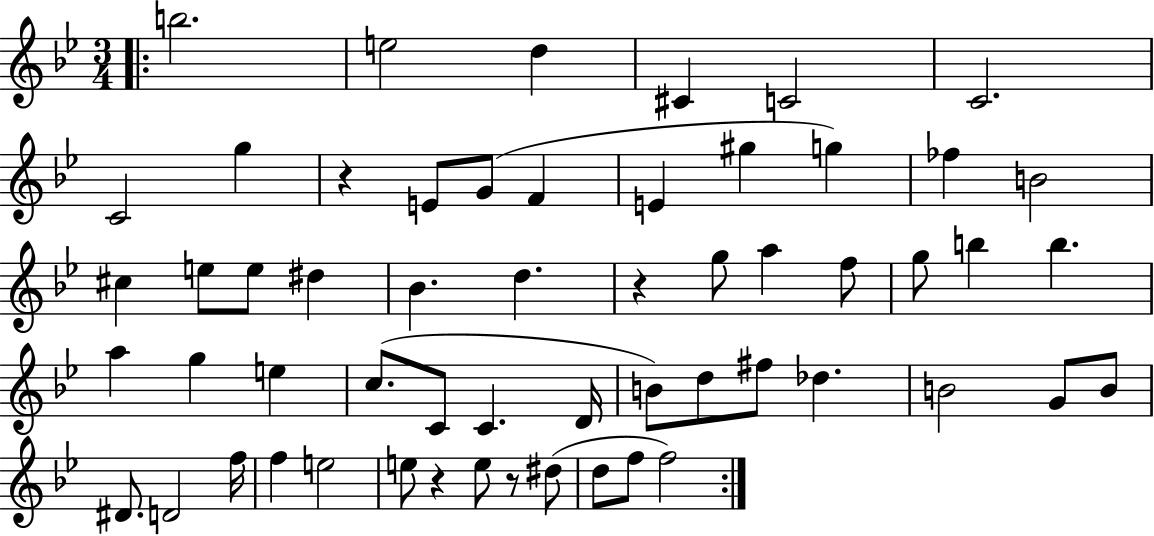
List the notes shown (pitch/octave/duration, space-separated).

B5/h. E5/h D5/q C#4/q C4/h C4/h. C4/h G5/q R/q E4/e G4/e F4/q E4/q G#5/q G5/q Fb5/q B4/h C#5/q E5/e E5/e D#5/q Bb4/q. D5/q. R/q G5/e A5/q F5/e G5/e B5/q B5/q. A5/q G5/q E5/q C5/e. C4/e C4/q. D4/s B4/e D5/e F#5/e Db5/q. B4/h G4/e B4/e D#4/e. D4/h F5/s F5/q E5/h E5/e R/q E5/e R/e D#5/e D5/e F5/e F5/h